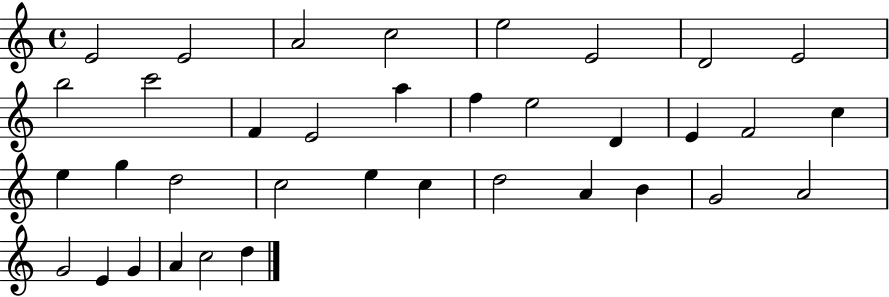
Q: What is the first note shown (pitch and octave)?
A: E4